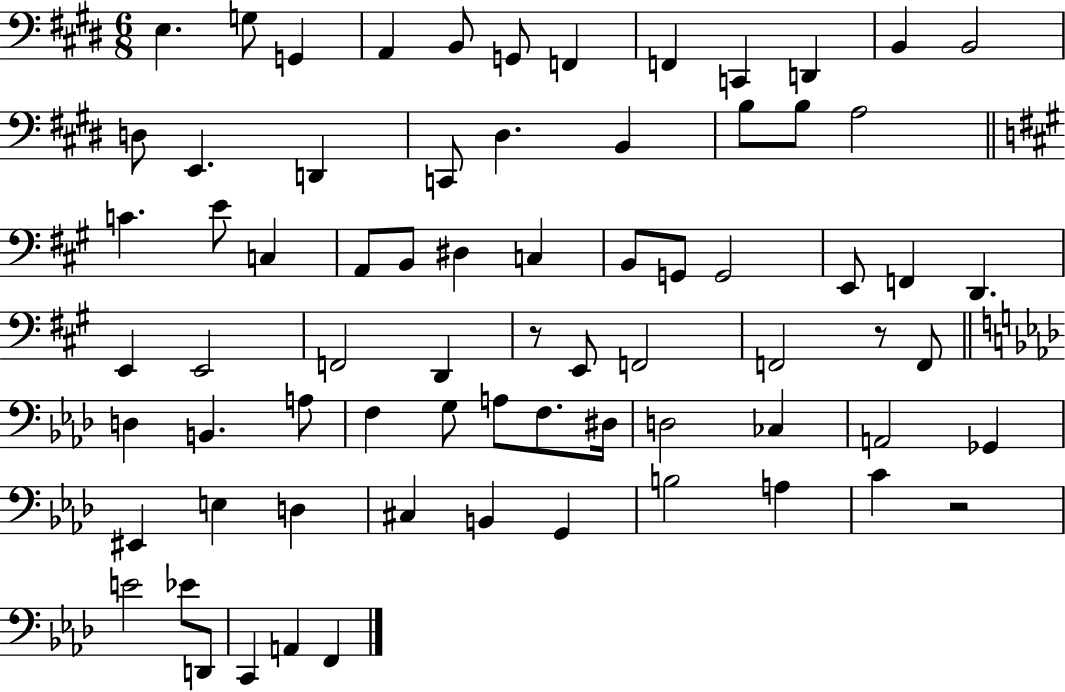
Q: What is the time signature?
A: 6/8